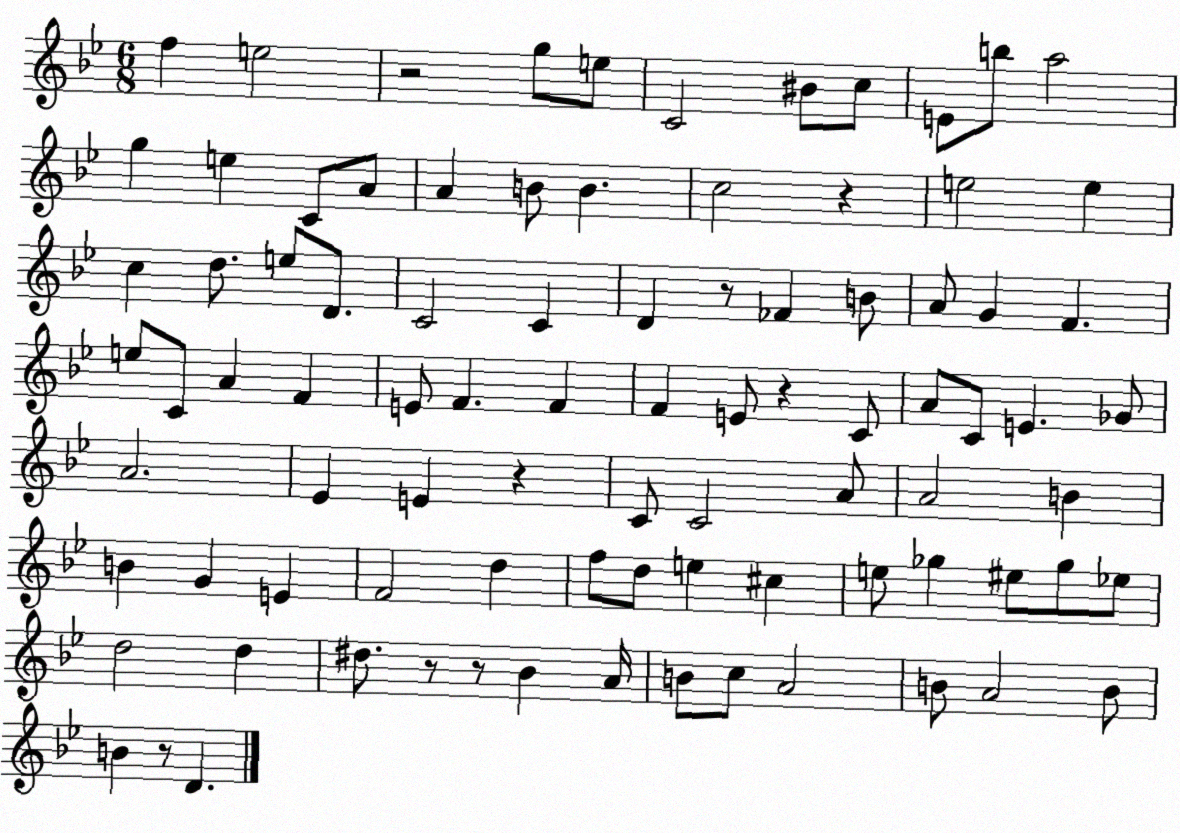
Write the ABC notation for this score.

X:1
T:
M:6/8
L:1/8
K:Bb
f2 =e4 | z4 g =e | C4 ^B c | =E =b a4 |
g2 =e2 C A | A2 =B =B3 | c4 z2 | =e4 =e2 |
c2 d3/2 =e D3/2 | C4 C2 | D2 z _F2 =B | A G2 F3 |
=e C A2 F2 | =E F3 F2 | F2 =E z2 C | A C =E3 _G |
A6 | E2 =E2 z2 | C C4 A | A4 =B2 |
=B2 G2 =E2 | F4 d2 | f d =e2 ^c2 | =e _g2 ^e _g _e |
d4 d2 | ^d3/2 z z B2 A/2 | =B c A4 | =B A4 =B |
=B2 z D3 |]